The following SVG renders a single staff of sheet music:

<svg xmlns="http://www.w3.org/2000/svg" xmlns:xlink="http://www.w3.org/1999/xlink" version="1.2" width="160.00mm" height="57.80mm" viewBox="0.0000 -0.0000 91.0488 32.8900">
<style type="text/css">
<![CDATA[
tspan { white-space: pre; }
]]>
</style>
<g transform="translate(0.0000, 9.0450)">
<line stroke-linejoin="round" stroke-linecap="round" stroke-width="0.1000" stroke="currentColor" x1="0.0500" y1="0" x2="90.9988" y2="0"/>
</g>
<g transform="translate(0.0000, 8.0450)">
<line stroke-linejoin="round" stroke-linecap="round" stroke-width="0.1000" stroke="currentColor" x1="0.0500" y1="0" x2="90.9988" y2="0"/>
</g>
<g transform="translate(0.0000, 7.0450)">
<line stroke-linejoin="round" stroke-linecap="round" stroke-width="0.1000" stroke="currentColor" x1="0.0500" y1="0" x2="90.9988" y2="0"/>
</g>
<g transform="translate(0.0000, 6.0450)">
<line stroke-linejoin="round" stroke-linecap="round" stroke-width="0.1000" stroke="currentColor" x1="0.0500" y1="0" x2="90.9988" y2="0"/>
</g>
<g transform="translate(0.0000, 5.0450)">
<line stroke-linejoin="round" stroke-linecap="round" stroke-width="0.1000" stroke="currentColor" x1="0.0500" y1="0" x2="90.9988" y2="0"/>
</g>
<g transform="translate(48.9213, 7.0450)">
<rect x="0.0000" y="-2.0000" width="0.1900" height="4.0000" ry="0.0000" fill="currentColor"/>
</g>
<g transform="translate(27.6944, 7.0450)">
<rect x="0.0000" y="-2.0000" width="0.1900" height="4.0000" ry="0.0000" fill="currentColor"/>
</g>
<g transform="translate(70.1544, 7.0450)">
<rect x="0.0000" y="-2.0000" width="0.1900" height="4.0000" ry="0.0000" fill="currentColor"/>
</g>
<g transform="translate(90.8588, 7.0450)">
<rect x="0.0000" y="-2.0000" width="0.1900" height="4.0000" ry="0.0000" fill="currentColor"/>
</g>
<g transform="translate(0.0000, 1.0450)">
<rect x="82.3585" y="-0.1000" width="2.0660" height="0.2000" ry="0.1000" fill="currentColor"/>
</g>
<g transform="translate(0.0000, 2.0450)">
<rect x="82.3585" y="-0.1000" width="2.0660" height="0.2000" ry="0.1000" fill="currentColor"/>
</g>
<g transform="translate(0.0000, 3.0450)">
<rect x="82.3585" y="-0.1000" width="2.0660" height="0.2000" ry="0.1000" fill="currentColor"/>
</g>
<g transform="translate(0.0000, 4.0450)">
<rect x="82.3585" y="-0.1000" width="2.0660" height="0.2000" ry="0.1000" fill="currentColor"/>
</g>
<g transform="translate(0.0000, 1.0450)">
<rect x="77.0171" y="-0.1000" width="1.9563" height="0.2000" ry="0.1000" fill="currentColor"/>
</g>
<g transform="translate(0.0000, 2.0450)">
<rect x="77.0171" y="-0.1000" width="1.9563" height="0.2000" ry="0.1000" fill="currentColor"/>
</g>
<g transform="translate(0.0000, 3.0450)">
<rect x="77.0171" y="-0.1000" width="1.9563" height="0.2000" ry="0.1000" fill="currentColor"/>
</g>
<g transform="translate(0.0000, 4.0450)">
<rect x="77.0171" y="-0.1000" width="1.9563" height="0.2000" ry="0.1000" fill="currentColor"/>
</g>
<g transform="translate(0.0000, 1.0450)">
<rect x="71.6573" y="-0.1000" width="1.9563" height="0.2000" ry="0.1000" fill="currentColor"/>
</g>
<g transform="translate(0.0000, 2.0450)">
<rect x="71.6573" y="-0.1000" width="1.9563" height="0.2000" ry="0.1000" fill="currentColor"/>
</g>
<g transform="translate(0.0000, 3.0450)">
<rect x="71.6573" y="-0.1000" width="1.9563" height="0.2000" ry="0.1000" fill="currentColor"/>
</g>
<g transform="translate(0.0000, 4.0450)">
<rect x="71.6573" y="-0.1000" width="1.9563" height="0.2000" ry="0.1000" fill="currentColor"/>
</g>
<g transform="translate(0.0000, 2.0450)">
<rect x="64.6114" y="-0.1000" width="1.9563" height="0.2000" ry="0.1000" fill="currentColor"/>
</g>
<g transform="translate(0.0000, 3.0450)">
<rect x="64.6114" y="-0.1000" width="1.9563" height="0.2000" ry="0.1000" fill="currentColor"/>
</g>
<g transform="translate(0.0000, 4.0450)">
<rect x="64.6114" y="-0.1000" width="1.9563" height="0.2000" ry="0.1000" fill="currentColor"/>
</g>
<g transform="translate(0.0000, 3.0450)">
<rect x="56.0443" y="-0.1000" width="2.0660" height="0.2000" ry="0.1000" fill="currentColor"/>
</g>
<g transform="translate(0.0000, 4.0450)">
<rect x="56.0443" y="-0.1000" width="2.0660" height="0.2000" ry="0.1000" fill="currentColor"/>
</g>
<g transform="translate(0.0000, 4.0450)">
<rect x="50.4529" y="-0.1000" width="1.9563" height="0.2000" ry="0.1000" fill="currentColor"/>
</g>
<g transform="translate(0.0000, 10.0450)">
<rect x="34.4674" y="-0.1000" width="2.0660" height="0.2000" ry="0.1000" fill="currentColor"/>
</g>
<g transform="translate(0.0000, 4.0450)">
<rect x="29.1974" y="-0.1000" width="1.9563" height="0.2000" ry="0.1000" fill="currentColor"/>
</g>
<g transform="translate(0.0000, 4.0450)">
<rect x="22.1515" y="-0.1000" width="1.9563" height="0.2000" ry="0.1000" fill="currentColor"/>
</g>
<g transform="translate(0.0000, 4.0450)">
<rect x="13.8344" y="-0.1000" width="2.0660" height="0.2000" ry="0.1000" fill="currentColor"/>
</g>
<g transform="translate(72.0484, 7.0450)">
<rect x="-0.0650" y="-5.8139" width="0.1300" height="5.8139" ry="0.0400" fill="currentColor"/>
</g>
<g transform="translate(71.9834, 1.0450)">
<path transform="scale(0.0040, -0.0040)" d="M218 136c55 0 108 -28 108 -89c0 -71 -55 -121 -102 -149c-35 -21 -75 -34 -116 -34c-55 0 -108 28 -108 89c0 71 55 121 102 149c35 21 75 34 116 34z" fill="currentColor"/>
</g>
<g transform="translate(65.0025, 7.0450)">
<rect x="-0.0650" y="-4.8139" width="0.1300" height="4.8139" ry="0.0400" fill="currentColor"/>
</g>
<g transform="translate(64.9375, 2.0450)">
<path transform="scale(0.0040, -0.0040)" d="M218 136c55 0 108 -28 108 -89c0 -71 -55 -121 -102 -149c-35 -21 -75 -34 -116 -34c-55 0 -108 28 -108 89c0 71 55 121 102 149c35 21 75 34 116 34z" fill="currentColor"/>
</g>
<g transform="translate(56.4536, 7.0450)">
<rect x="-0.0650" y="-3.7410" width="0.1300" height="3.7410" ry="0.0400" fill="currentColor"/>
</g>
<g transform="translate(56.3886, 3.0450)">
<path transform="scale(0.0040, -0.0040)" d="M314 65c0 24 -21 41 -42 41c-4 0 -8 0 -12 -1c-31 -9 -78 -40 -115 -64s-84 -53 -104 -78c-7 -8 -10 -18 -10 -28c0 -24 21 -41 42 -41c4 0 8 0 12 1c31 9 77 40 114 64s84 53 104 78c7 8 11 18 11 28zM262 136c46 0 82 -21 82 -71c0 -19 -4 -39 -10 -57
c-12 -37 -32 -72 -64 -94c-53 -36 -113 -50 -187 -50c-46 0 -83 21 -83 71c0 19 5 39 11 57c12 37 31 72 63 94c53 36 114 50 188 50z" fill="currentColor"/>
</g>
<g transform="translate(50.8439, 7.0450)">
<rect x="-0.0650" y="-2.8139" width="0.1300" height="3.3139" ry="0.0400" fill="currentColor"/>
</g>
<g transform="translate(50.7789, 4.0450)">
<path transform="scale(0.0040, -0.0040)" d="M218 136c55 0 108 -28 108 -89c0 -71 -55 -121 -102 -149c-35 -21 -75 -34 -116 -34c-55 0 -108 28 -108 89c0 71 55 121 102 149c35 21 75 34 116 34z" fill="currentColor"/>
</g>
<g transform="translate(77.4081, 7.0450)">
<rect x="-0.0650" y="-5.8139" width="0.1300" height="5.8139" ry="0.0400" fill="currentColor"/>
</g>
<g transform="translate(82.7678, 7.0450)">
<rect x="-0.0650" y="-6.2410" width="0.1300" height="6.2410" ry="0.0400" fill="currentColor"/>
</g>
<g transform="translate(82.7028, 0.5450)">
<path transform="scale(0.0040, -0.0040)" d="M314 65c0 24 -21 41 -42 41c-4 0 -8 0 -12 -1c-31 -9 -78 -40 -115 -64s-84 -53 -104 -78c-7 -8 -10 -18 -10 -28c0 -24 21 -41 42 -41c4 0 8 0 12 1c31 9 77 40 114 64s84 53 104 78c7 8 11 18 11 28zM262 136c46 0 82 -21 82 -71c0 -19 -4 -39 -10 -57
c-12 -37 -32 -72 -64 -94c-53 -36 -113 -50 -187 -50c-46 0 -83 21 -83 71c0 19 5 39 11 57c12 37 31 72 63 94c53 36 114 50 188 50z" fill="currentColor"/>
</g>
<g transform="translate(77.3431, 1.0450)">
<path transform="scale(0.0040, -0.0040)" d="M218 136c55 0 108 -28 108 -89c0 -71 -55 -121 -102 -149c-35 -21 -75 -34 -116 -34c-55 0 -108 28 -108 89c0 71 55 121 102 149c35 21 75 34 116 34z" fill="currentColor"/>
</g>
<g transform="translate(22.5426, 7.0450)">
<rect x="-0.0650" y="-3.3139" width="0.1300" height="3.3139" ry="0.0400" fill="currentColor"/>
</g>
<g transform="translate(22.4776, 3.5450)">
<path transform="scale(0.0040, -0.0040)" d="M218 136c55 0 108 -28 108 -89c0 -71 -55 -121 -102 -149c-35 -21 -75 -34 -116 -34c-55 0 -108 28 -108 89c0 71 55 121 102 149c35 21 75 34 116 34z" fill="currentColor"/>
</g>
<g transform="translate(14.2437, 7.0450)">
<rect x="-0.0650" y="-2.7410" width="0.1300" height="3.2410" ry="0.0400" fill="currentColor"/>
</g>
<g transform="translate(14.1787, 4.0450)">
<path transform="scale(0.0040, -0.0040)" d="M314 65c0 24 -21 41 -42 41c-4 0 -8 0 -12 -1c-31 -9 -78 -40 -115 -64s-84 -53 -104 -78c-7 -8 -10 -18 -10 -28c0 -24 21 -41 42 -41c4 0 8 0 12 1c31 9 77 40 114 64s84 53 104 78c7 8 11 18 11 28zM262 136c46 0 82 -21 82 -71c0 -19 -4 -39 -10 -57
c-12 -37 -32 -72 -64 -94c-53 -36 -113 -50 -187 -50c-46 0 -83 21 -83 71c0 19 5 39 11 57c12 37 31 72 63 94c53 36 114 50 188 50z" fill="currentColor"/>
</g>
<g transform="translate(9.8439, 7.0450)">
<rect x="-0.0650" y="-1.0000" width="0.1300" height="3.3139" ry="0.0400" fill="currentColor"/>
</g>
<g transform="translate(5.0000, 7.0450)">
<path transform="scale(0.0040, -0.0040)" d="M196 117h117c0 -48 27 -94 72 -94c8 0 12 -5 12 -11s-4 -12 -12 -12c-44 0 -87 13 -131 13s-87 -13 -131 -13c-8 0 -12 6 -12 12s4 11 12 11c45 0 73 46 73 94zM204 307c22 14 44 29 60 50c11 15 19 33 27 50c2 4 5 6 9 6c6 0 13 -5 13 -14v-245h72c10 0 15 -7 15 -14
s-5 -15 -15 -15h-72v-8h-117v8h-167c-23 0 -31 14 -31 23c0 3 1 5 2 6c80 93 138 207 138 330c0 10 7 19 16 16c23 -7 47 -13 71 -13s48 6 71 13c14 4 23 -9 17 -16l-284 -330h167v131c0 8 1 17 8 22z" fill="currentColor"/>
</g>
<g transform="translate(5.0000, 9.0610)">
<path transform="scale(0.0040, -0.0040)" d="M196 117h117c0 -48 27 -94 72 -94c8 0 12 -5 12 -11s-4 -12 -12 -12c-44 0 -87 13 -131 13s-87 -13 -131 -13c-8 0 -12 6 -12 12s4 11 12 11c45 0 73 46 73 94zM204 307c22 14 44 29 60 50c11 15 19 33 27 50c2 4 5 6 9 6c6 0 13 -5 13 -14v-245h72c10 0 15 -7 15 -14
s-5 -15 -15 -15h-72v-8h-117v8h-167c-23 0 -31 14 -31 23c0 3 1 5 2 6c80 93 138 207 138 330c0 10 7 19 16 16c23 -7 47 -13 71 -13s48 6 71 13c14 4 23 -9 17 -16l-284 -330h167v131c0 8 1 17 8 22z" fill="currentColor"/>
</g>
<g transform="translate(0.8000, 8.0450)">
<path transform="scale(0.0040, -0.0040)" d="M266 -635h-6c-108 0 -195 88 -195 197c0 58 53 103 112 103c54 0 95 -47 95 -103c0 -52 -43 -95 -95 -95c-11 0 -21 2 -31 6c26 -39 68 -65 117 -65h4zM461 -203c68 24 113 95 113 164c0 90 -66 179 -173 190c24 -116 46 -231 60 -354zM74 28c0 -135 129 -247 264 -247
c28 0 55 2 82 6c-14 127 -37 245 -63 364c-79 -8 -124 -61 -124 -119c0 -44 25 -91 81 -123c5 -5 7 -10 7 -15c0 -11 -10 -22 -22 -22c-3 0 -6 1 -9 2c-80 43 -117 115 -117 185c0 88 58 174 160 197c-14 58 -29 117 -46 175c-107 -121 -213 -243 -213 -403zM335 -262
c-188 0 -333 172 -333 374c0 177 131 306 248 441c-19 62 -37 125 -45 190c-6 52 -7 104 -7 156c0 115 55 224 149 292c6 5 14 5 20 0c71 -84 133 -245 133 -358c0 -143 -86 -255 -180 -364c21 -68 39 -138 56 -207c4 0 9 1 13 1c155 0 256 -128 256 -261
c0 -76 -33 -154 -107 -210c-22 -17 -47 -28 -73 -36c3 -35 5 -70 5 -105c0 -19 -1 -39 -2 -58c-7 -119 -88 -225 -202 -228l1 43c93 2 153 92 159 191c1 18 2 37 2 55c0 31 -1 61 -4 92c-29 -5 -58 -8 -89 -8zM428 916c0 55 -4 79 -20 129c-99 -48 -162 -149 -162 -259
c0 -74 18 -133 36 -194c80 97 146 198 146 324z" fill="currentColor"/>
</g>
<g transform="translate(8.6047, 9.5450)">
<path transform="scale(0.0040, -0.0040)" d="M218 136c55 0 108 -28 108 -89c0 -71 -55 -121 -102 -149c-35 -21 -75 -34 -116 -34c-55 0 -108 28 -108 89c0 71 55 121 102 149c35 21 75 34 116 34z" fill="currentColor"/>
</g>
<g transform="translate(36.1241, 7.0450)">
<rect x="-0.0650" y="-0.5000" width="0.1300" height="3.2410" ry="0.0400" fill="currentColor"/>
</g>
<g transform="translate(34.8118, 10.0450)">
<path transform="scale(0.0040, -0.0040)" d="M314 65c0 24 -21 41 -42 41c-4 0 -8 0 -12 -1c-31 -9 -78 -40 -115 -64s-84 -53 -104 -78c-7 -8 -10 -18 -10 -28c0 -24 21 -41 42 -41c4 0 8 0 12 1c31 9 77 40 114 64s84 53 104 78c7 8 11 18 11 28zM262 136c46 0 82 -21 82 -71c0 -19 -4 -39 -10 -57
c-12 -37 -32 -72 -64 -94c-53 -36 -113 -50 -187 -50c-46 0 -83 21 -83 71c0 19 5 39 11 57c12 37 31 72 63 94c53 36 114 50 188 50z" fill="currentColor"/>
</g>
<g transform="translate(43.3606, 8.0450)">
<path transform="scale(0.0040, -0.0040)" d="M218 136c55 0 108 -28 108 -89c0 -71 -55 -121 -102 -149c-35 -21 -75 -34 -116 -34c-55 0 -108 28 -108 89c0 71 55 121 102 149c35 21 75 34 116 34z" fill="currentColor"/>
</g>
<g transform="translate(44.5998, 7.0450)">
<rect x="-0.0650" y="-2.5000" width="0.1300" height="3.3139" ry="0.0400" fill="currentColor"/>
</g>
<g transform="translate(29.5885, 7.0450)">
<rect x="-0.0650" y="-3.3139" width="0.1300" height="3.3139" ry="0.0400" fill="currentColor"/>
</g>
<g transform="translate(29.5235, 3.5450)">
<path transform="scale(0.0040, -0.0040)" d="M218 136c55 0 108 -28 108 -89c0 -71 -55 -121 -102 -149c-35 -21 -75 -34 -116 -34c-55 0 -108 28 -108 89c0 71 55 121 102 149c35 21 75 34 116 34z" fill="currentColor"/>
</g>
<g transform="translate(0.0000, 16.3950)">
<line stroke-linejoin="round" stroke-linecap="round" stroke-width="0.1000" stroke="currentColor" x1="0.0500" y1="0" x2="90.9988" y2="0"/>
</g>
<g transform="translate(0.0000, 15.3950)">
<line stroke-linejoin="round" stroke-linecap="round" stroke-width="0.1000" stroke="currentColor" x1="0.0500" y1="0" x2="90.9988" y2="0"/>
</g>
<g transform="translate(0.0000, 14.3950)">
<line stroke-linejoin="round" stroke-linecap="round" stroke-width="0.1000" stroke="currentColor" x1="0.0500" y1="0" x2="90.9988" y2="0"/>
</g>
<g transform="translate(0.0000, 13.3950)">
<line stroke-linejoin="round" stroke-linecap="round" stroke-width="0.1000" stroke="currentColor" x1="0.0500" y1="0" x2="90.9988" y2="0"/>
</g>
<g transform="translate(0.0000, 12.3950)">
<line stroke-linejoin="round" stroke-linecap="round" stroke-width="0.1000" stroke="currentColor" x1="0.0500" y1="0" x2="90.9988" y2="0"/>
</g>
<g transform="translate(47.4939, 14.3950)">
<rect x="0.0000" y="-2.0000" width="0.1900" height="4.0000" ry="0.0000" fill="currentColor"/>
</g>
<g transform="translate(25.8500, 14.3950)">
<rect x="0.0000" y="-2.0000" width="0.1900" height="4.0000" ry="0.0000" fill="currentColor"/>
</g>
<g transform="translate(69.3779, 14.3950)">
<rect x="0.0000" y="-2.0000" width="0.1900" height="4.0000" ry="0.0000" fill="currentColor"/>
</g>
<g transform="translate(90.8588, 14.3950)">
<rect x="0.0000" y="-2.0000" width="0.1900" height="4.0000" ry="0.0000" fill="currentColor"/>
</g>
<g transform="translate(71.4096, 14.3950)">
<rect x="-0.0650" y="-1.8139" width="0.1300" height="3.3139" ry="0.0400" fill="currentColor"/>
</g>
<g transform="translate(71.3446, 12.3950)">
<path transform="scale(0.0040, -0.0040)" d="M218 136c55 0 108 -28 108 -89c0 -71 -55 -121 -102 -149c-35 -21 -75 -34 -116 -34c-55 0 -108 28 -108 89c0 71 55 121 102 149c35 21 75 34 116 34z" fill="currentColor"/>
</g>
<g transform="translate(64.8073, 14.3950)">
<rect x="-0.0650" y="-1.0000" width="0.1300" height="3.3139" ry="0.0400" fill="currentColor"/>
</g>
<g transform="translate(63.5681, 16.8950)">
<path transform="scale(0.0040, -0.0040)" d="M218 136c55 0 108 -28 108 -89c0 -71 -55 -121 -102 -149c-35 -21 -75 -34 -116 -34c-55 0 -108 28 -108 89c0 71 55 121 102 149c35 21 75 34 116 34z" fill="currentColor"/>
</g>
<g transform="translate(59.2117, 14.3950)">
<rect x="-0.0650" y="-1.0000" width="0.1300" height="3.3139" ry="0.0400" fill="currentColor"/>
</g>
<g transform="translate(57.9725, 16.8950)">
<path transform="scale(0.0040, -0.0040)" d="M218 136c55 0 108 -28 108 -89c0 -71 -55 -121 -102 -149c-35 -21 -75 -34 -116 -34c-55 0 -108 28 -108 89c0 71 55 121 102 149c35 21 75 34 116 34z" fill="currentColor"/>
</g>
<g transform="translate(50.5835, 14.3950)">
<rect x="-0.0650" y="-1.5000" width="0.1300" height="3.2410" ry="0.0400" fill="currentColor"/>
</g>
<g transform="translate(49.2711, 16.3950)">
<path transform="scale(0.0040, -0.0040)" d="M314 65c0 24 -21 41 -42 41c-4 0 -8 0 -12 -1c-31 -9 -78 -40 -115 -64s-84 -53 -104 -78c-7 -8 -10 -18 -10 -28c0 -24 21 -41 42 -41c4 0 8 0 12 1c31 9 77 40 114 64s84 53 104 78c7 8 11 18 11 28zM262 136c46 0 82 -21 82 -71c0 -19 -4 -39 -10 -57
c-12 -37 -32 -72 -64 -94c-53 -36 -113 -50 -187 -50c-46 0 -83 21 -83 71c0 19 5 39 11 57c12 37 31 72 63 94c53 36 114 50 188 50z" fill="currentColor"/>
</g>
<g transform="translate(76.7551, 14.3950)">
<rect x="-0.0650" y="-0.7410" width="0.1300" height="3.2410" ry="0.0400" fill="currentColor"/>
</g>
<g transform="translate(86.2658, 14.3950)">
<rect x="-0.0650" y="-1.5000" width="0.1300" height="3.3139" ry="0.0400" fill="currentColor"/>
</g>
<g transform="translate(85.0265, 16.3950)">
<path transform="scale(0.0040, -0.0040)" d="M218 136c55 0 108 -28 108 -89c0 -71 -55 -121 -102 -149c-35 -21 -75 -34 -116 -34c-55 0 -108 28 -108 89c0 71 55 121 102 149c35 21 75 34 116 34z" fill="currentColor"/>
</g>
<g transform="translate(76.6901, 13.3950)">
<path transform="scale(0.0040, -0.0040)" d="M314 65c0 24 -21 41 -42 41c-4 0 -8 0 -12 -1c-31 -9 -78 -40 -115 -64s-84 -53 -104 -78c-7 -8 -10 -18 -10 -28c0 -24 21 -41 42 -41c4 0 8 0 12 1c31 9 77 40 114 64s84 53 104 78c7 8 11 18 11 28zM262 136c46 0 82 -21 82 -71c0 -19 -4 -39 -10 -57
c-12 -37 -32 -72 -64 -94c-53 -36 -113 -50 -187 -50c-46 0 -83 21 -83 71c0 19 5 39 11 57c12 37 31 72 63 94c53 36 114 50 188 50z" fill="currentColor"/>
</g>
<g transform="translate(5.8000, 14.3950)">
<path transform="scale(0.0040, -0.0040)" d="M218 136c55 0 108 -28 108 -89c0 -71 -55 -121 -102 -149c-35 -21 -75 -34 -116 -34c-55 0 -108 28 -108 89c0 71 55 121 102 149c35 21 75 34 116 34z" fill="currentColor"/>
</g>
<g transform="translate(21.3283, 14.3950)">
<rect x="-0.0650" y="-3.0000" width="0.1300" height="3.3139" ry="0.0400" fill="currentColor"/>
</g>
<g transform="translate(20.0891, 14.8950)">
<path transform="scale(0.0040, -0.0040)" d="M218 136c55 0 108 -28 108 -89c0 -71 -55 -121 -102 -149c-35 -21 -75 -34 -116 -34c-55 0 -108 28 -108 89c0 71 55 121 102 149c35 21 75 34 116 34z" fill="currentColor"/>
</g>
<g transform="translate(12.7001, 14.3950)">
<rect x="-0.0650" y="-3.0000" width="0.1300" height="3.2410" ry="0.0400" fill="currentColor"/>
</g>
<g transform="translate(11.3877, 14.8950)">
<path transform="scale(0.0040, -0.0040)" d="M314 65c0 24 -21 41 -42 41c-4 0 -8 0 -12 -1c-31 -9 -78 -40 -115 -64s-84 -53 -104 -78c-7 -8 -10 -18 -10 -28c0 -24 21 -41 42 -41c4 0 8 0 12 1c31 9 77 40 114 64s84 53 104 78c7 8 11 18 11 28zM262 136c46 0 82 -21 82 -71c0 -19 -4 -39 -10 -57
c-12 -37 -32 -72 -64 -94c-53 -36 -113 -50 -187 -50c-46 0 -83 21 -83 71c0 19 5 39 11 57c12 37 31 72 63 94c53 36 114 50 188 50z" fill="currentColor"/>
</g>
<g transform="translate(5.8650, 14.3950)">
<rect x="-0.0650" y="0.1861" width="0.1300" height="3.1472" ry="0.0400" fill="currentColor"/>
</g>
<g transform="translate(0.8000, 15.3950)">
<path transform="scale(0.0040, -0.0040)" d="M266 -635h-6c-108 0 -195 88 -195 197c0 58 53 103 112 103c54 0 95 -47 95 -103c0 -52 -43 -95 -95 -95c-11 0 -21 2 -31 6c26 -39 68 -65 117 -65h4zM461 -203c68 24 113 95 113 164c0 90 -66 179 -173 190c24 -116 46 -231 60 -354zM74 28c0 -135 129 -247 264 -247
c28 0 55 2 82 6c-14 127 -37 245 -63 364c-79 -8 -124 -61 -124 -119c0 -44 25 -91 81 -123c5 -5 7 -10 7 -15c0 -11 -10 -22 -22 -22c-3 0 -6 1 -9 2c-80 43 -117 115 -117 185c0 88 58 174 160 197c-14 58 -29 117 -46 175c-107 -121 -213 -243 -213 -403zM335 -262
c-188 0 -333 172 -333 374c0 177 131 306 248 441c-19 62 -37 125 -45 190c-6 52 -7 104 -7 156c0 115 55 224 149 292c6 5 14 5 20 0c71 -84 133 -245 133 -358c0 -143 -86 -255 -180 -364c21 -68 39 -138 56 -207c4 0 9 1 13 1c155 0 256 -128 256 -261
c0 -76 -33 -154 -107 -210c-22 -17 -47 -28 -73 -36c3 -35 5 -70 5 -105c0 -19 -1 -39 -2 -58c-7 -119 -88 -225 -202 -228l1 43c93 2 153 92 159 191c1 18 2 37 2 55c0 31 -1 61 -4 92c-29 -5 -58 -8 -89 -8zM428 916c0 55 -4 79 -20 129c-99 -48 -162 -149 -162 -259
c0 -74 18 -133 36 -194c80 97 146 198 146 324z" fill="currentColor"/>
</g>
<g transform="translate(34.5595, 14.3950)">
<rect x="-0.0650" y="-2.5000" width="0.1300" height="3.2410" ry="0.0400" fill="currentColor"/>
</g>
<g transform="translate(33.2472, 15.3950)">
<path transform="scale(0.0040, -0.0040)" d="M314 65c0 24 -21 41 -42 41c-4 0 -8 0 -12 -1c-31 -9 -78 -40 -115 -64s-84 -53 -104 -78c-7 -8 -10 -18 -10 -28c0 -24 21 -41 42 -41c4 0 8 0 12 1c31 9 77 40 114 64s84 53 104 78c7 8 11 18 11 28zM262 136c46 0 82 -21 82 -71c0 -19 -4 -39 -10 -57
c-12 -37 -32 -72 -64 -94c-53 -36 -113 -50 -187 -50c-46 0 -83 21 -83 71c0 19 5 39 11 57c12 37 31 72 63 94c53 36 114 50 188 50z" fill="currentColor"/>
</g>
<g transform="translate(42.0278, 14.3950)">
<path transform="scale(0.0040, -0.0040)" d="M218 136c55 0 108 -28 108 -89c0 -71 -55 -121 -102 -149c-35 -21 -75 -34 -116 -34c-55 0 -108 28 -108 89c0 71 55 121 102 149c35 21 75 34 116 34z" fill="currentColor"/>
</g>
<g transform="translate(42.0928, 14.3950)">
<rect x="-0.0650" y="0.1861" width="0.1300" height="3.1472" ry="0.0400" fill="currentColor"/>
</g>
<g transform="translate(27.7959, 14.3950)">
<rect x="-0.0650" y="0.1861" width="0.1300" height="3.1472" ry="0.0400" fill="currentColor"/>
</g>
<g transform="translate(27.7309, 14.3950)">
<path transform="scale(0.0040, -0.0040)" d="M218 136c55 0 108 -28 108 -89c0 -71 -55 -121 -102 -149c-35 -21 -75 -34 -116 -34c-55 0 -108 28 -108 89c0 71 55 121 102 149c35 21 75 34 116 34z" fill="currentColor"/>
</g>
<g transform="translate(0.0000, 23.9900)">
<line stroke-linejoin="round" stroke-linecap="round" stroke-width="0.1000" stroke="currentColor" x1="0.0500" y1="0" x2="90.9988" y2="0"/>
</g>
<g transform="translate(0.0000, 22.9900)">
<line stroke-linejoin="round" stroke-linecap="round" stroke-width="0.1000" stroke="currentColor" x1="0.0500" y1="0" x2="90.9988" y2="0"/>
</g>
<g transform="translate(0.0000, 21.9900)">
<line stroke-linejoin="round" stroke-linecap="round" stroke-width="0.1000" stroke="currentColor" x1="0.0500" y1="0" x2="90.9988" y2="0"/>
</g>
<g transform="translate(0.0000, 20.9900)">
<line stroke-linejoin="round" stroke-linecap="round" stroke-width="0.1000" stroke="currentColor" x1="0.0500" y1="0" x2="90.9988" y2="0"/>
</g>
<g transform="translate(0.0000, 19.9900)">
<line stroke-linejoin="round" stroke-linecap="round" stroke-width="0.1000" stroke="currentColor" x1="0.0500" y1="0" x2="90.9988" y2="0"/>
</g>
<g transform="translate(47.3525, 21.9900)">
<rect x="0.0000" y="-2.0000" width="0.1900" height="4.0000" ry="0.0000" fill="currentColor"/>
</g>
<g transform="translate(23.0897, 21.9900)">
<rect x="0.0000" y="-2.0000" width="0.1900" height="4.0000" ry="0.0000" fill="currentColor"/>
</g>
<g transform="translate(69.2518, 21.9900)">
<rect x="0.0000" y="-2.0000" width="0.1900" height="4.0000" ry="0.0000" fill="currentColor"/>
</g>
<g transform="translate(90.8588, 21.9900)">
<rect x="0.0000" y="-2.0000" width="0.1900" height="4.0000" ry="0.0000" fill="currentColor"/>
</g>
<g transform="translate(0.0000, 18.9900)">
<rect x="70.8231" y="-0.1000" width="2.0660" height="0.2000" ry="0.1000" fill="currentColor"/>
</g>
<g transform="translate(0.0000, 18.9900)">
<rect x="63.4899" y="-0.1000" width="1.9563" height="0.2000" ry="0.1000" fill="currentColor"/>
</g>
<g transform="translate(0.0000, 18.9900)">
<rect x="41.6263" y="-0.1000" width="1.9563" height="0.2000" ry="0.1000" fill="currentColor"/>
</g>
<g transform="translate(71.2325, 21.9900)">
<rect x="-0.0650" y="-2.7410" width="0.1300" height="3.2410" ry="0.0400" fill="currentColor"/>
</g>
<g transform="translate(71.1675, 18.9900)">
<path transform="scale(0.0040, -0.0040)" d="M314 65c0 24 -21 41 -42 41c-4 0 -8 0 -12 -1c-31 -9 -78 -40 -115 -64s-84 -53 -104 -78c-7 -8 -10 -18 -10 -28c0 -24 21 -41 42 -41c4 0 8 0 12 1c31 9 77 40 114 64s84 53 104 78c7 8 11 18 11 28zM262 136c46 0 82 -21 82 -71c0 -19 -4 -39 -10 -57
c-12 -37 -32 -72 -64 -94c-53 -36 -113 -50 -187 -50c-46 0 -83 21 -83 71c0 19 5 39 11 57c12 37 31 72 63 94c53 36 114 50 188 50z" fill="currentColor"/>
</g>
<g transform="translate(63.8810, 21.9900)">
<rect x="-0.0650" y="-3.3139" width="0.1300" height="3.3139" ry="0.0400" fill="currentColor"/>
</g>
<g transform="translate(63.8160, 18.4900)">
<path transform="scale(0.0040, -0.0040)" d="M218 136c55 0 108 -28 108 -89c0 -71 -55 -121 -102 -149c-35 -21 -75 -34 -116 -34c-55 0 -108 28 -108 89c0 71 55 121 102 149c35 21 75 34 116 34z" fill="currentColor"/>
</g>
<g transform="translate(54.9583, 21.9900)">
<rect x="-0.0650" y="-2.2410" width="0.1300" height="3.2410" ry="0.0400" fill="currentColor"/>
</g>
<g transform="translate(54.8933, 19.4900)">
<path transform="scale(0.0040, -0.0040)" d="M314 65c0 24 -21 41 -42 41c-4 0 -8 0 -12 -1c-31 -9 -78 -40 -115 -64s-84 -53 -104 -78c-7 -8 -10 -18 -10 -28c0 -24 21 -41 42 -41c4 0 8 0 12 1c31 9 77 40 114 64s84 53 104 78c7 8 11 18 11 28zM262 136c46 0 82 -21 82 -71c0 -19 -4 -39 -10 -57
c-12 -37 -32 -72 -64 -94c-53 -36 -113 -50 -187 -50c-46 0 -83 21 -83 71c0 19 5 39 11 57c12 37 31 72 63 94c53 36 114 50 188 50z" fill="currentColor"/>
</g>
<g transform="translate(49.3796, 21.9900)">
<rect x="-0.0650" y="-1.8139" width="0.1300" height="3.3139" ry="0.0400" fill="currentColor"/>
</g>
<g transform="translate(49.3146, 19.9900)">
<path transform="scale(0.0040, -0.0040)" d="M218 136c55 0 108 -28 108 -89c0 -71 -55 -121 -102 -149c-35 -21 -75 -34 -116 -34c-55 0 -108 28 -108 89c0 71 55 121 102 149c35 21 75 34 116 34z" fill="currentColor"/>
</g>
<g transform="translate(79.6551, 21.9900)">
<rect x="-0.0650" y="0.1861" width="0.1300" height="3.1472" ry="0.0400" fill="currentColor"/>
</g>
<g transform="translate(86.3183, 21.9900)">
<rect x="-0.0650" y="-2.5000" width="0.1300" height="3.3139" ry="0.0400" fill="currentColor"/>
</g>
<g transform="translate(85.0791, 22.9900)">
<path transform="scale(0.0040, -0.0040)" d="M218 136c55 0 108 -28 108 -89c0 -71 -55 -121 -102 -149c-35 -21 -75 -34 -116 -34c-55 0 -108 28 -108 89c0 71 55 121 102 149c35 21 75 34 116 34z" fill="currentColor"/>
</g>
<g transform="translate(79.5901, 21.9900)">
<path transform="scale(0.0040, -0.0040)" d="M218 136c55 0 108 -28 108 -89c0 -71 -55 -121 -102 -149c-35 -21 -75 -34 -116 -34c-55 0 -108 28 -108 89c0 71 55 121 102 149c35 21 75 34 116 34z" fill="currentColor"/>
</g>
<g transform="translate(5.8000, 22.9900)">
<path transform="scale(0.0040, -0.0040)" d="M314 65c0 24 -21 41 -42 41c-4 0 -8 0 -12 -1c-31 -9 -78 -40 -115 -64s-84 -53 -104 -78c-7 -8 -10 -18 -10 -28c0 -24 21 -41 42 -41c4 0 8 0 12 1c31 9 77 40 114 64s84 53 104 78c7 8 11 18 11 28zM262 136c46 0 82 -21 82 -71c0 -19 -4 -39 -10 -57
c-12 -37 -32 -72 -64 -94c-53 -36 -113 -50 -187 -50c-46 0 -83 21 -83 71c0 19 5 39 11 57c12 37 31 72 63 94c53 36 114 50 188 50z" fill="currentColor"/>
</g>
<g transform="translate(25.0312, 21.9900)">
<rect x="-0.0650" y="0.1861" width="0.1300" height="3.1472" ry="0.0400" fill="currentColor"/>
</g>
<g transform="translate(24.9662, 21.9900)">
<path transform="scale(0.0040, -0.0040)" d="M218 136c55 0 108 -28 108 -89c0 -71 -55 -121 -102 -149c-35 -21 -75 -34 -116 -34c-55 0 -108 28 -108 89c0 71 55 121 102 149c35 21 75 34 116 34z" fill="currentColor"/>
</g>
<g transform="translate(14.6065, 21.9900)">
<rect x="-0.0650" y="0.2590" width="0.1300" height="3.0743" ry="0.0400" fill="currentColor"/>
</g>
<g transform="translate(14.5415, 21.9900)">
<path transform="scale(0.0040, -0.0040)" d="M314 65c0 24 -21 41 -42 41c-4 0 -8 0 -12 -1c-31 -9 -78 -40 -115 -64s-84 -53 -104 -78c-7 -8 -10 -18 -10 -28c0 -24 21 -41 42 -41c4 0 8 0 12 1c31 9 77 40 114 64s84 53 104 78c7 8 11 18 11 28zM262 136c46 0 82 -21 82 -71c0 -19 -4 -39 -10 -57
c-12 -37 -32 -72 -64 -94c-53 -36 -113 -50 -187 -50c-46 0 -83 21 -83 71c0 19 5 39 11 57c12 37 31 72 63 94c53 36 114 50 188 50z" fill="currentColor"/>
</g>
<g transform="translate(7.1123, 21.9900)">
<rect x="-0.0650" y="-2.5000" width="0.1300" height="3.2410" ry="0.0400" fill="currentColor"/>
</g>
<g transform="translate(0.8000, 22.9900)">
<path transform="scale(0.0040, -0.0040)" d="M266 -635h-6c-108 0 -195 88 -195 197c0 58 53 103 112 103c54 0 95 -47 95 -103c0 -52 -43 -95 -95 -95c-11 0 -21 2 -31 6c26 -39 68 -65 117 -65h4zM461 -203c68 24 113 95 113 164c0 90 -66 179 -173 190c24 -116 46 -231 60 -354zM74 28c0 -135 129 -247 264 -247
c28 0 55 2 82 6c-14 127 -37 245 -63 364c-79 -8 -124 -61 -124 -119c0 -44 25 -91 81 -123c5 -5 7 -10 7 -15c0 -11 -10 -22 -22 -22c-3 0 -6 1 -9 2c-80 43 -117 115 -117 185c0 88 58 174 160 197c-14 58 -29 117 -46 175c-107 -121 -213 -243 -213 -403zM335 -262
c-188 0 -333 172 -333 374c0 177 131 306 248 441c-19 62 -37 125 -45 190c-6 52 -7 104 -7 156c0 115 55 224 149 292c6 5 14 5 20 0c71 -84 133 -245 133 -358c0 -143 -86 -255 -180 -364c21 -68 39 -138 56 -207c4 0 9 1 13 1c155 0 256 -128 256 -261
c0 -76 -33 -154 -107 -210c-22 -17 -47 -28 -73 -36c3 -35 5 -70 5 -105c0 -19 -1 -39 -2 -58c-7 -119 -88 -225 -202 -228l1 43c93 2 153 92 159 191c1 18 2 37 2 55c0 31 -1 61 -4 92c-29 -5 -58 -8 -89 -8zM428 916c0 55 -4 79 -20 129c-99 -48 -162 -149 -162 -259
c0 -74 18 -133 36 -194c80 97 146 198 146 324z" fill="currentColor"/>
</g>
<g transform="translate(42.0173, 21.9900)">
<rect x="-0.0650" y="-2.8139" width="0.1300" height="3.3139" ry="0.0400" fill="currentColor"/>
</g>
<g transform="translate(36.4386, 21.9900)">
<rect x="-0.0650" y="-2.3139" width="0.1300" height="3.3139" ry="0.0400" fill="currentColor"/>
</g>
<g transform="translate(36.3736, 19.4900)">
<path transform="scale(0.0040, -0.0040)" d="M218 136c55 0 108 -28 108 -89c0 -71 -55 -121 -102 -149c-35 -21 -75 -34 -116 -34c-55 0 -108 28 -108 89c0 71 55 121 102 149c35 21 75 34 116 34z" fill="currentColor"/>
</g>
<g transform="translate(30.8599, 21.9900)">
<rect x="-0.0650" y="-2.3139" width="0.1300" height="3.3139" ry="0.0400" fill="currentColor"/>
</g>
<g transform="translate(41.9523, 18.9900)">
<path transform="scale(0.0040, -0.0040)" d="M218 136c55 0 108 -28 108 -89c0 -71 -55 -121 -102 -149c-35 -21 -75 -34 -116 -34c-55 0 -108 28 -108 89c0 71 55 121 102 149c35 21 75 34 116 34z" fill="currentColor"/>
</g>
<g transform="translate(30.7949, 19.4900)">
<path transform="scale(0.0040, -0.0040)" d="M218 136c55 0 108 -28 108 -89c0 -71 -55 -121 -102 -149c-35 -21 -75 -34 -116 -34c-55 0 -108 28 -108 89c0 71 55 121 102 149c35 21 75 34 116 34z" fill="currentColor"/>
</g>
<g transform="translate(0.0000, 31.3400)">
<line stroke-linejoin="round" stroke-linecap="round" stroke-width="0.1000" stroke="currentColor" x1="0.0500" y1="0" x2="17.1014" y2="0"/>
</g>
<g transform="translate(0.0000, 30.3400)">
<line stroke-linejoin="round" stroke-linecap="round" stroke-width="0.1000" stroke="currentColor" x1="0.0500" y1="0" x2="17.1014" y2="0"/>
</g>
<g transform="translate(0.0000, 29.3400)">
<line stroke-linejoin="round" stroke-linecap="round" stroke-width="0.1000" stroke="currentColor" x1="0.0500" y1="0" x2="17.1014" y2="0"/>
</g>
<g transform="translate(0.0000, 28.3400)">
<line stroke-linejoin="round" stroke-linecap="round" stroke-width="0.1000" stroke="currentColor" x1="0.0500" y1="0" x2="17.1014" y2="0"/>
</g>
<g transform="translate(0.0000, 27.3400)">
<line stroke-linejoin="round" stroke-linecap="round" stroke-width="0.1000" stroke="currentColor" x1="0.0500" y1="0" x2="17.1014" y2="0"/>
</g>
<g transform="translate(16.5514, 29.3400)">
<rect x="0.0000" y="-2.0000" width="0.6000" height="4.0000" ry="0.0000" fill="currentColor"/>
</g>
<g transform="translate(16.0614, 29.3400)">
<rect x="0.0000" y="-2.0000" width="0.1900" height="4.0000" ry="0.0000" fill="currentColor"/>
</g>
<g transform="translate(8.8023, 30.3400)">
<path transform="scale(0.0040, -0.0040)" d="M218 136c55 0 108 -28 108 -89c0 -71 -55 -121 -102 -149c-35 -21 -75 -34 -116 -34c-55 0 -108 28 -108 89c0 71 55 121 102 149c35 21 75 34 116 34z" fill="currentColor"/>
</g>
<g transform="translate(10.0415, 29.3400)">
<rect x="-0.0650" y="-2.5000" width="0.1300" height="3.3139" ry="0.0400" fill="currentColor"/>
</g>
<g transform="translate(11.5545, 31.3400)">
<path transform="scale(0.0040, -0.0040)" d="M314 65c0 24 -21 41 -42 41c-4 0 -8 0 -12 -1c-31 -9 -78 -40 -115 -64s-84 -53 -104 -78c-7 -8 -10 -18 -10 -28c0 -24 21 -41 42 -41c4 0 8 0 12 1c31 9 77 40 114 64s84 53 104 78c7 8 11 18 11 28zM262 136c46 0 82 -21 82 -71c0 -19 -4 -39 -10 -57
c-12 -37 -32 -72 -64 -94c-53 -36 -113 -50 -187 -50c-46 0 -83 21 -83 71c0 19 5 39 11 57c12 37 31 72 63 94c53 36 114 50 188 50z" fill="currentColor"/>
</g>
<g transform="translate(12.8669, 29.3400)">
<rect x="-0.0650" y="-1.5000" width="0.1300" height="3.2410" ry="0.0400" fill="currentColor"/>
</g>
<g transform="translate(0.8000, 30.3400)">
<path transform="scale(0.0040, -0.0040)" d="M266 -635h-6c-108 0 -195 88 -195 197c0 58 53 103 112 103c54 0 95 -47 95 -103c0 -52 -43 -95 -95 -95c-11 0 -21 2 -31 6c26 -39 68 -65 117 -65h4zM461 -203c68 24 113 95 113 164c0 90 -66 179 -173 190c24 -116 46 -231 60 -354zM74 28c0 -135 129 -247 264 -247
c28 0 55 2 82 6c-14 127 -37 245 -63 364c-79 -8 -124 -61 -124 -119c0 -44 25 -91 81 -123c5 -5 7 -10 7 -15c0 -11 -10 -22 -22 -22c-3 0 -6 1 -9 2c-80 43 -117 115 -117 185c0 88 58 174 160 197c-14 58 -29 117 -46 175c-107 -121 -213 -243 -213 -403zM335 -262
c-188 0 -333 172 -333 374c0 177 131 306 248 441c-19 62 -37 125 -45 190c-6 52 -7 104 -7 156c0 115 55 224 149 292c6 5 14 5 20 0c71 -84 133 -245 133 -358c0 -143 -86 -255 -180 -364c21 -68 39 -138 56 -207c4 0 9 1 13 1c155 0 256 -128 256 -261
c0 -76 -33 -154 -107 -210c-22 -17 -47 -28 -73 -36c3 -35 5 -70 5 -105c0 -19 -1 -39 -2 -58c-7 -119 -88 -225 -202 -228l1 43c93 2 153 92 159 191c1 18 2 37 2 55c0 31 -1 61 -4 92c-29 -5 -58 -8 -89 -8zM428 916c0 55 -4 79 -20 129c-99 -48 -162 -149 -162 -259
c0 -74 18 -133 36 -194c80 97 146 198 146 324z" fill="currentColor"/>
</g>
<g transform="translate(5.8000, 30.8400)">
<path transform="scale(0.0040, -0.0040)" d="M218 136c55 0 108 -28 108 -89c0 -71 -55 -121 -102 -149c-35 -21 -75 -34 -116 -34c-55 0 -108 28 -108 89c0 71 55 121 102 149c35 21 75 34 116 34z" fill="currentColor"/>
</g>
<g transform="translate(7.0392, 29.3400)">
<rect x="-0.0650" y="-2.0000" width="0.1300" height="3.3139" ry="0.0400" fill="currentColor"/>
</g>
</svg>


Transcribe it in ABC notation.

X:1
T:
M:4/4
L:1/8
K:C
D2 a4 b2 | b2 C4 G2 | a2 c'4 e'2 | g'2 g'2 a'4 |
B2 A4 A2 | B2 G4 B2 | E4 D2 D2 | f2 d4 E2 |
G4 B4 | B2 g2 g2 a2 | f2 g4 b2 | a4 B2 G2 |
F2 G2 E4 |]